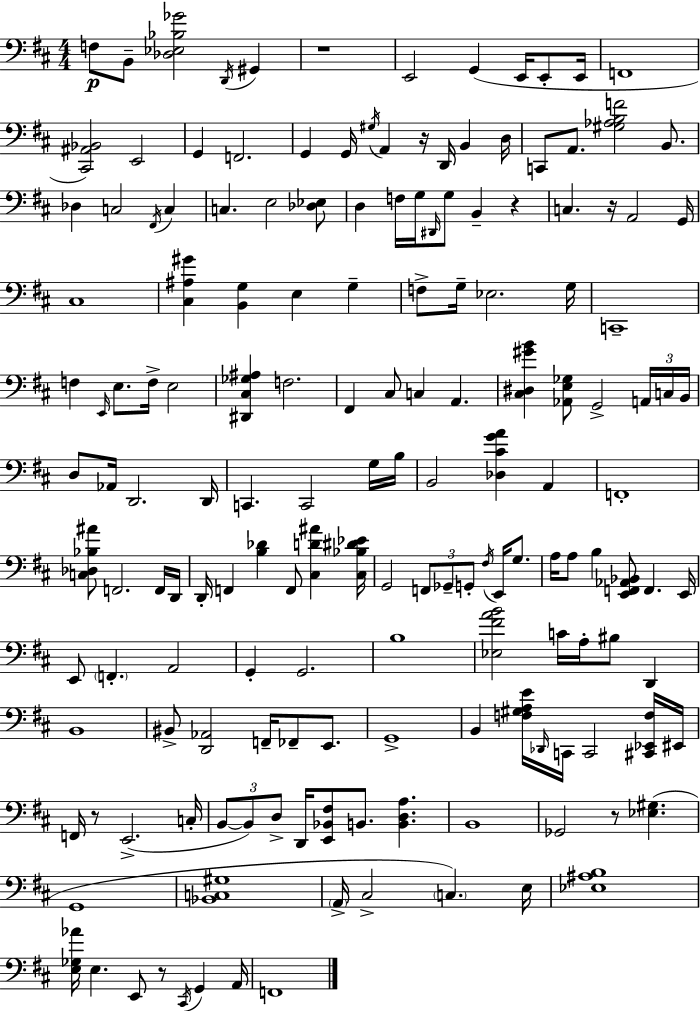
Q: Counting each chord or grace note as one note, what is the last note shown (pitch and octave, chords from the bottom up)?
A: F2